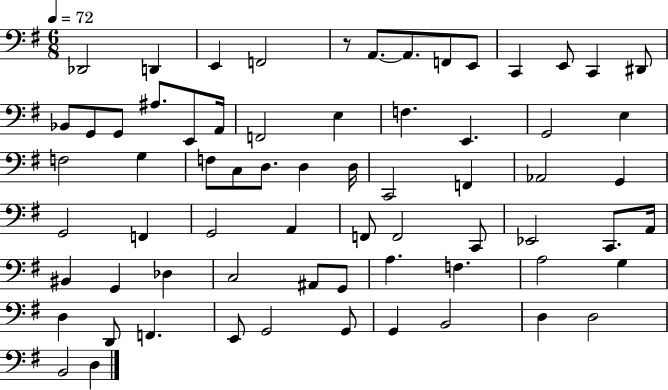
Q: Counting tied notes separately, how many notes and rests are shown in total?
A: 68